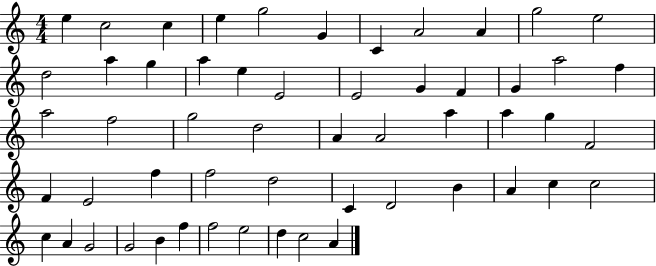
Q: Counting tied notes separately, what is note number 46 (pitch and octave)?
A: A4